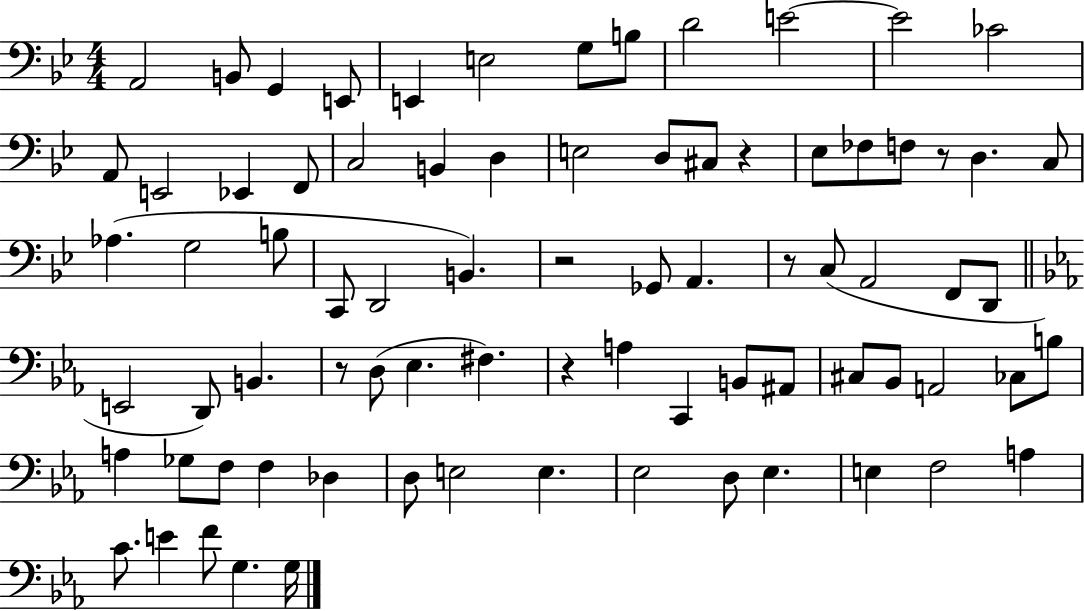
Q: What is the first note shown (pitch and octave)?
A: A2